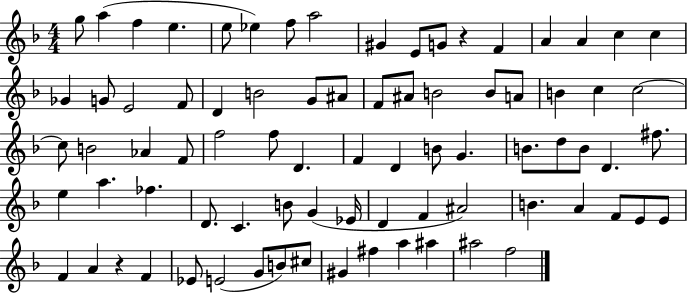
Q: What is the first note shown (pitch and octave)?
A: G5